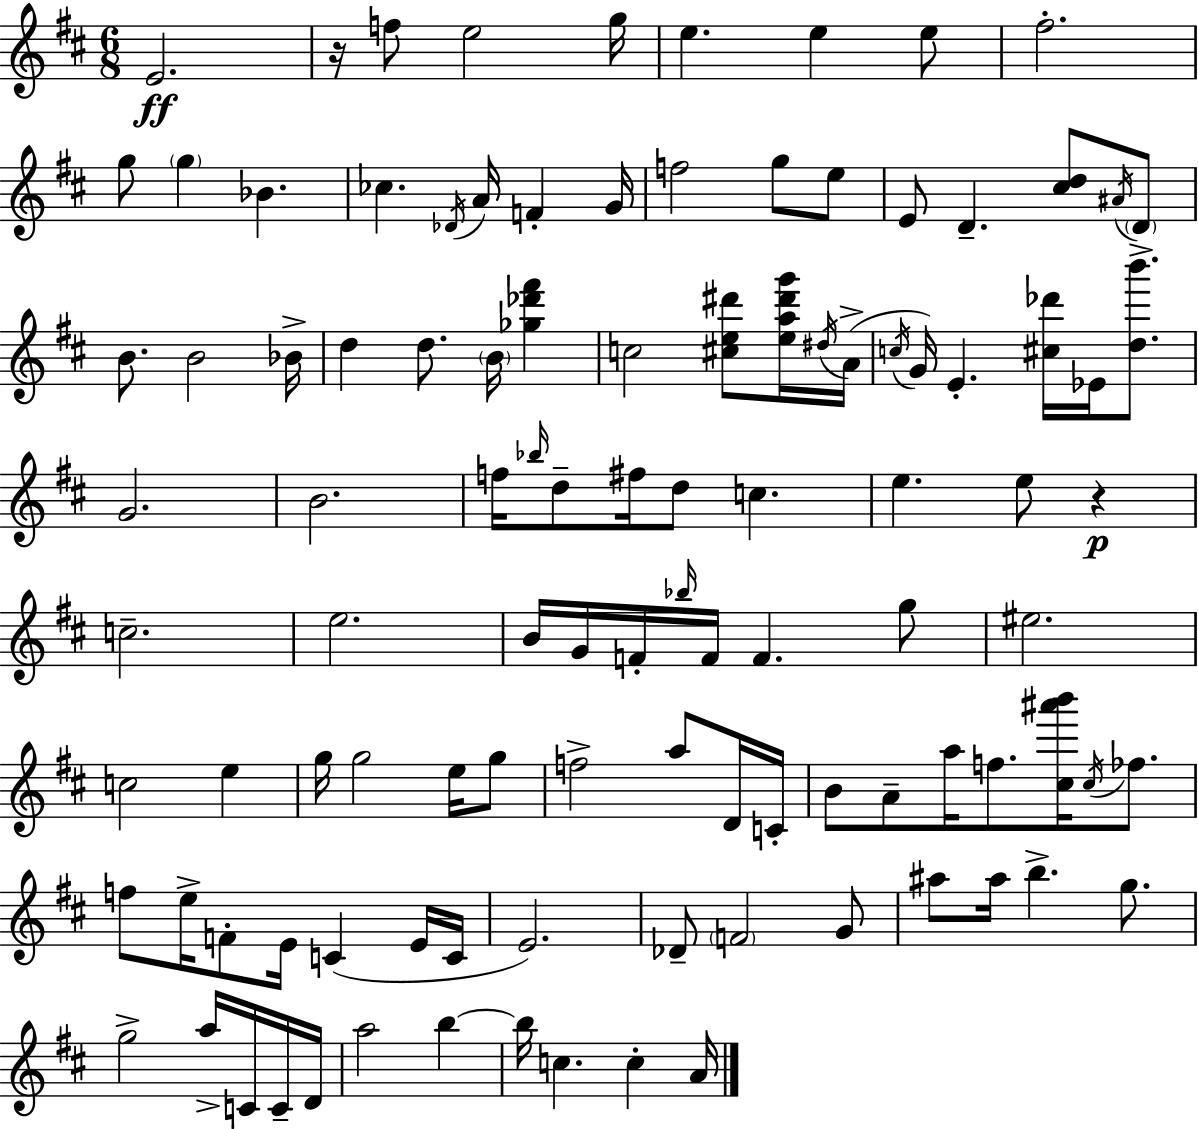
{
  \clef treble
  \numericTimeSignature
  \time 6/8
  \key d \major
  e'2.\ff | r16 f''8 e''2 g''16 | e''4. e''4 e''8 | fis''2.-. | \break g''8 \parenthesize g''4 bes'4. | ces''4. \acciaccatura { des'16 } a'16 f'4-. g'16 | f''2 g''8 e''8 | e'8 d'4.-- <cis'' d''>8 \acciaccatura { ais'16 } \parenthesize d'8-> | \break b'8. b'2 bes'16-> | d''4 d''8. \parenthesize b'16 <ges'' des''' fis'''>4 | c''2 <cis'' e'' dis'''>8 <e'' a'' dis''' g'''>16 \acciaccatura { dis''16 } a'16->( | \acciaccatura { c''16 } g'16) e'4.-. <cis'' des'''>16 ees'16 <d'' b'''>8. | \break g'2. | b'2. | f''16 \grace { bes''16 } d''8-- fis''16 d''8 c''4. | e''4. e''8 r4\p | \break c''2.-- | e''2. | b'16 g'16 f'16-. \grace { bes''16 } f'16 f'4. g''8 | eis''2. | \break c''2 e''4 | g''16 g''2 e''16 g''8 | f''2-> a''8 d'16 c'16-. | b'8 a'8-- a''16 f''8. <cis'' ais''' b'''>16 \acciaccatura { cis''16 } fes''8. | \break f''8 e''16-> f'8-. e'16 c'4( e'16 c'16 | e'2.) | des'8-- \parenthesize f'2 g'8 | ais''8 ais''16 b''4.-> g''8. | \break g''2-> a''16-> c'16 c'16-- d'16 | a''2 b''4~ | b''16 c''4. c''4-. a'16 | \bar "|."
}